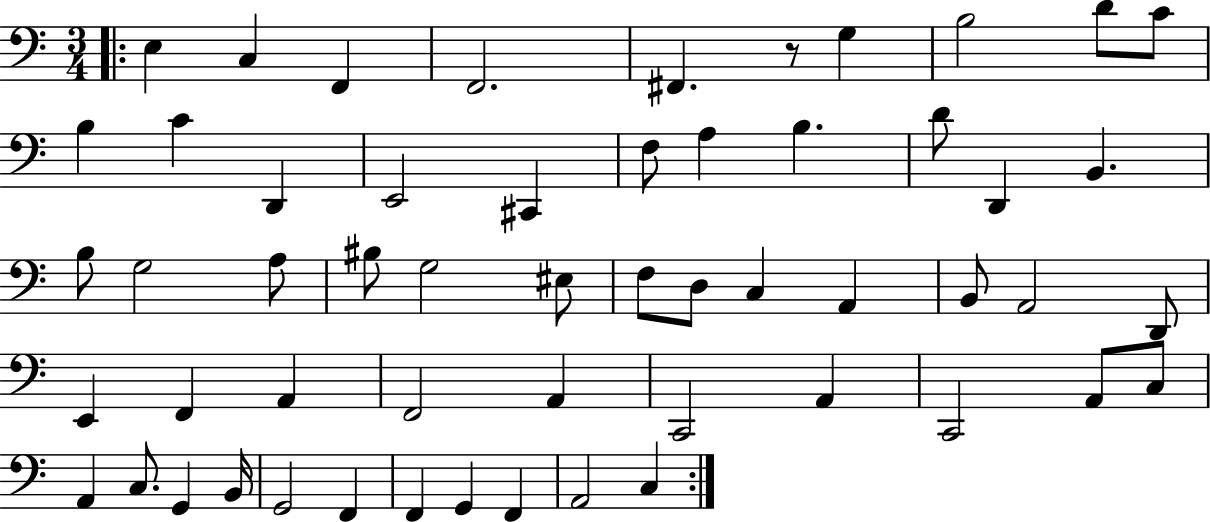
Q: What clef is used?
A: bass